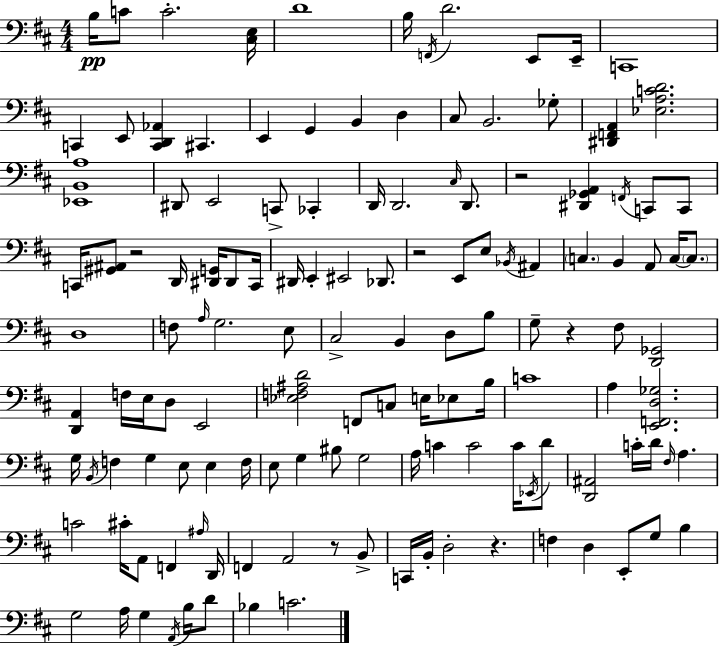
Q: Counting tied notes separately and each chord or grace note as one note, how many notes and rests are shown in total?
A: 135